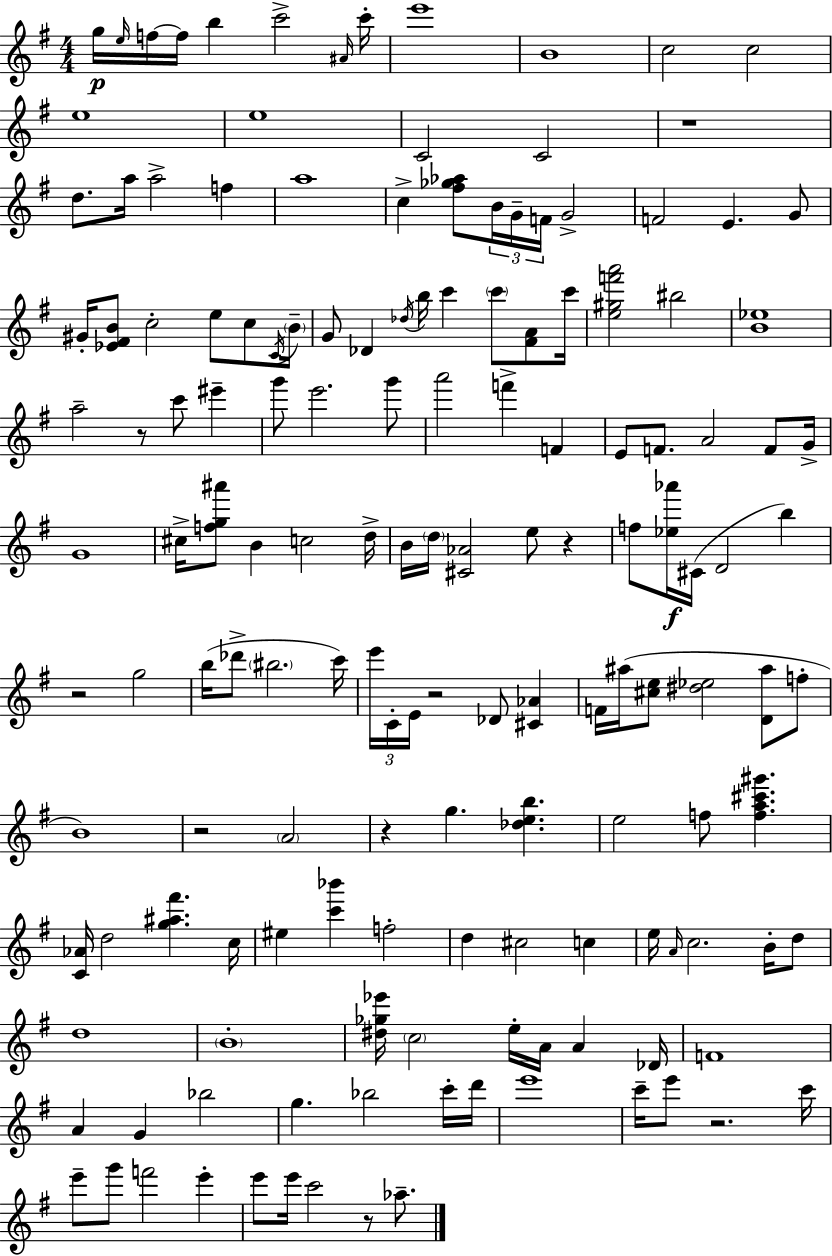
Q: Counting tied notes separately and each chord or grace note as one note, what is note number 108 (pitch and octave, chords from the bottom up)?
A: D5